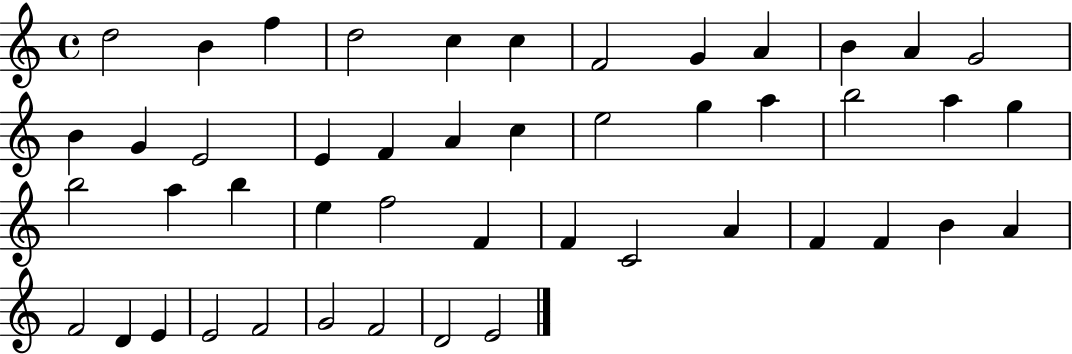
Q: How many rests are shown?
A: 0